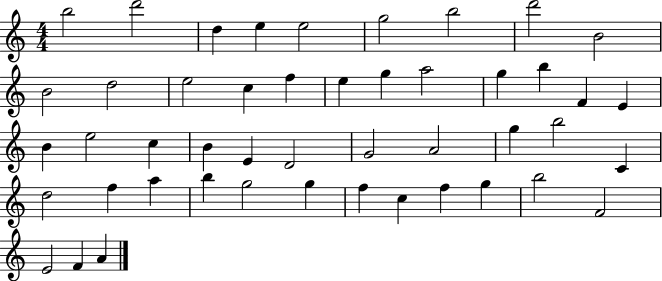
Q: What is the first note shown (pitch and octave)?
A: B5